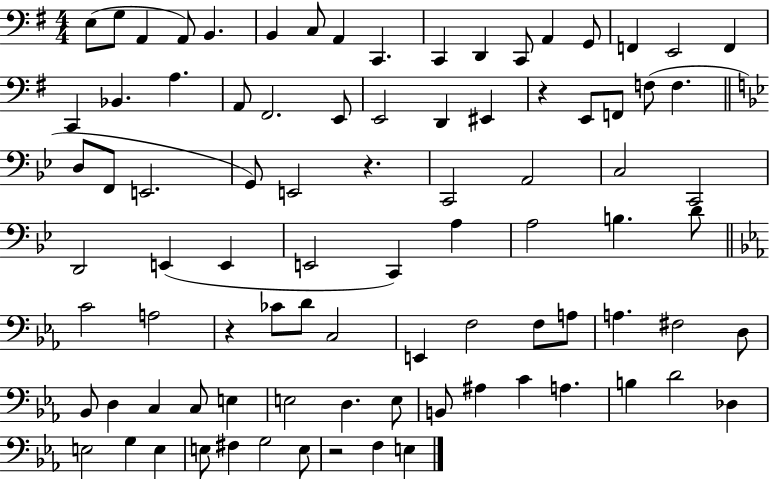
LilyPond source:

{
  \clef bass
  \numericTimeSignature
  \time 4/4
  \key g \major
  e8( g8 a,4 a,8) b,4. | b,4 c8 a,4 c,4. | c,4 d,4 c,8 a,4 g,8 | f,4 e,2 f,4 | \break c,4 bes,4. a4. | a,8 fis,2. e,8 | e,2 d,4 eis,4 | r4 e,8 f,8 f8( f4. | \break \bar "||" \break \key bes \major d8 f,8 e,2. | g,8) e,2 r4. | c,2 a,2 | c2 c,2 | \break d,2 e,4( e,4 | e,2 c,4) a4 | a2 b4. d'8 | \bar "||" \break \key c \minor c'2 a2 | r4 ces'8 d'8 c2 | e,4 f2 f8 a8 | a4. fis2 d8 | \break bes,8 d4 c4 c8 e4 | e2 d4. e8 | b,8 ais4 c'4 a4. | b4 d'2 des4 | \break e2 g4 e4 | e8 fis4 g2 e8 | r2 f4 e4 | \bar "|."
}